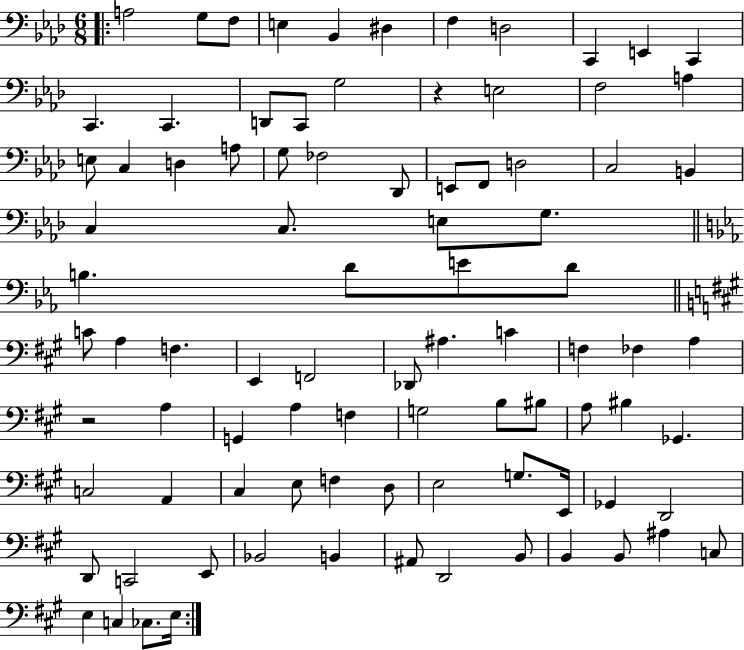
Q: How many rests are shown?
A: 2